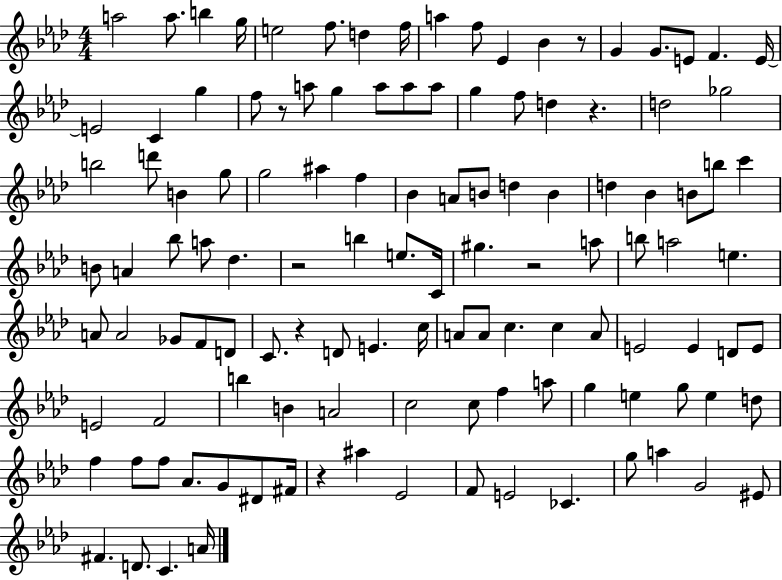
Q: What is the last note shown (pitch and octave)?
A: A4